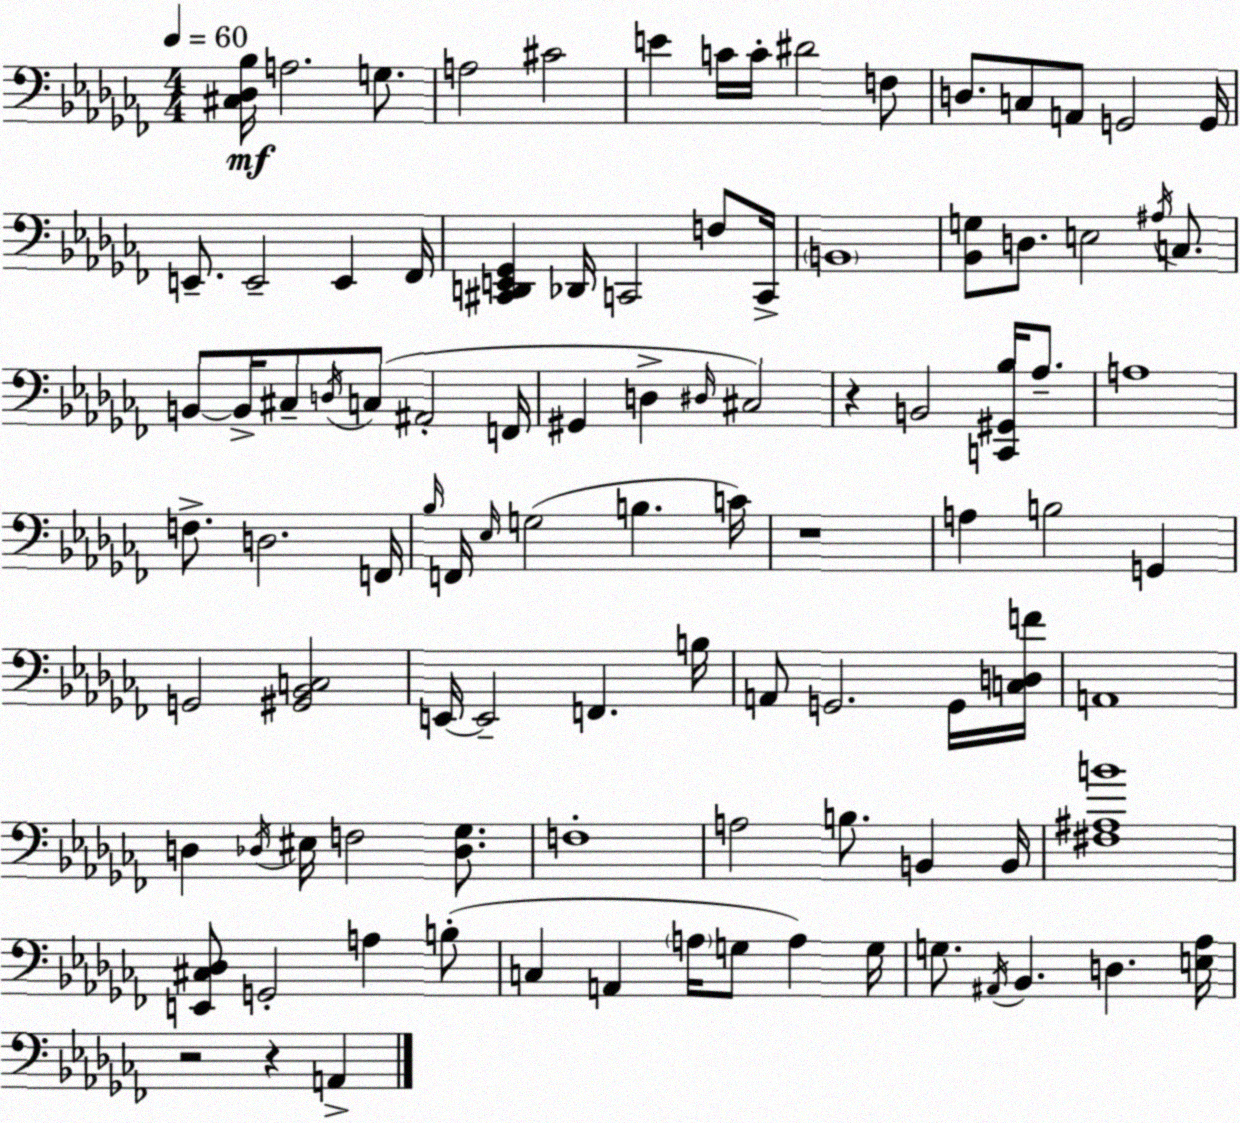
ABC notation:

X:1
T:
M:4/4
L:1/8
Q:1/4=60
K:Abm clef=bass
!mf![^C,D,B,]/2 =A,6 =G,3/2 | =A,4 ^C4 | =E2 =C/2 .=C/2 ^D4 =F, | =D,3/2 =C, =A,, =G,,4 =G,,/2 |
!tenuto!=E,,3/2 !tenuto!=E,,4 =E,,2 F,,/2 | [^C,,=D,,=E,,G,,]2 _D,,/2 =C,,4 =F, !accent!=C,,/2 | =B,,8 | [B,,=G,] =D,3/2 =E,4 {/^A,/2} =C,3/2 |
=B,,- !accent!=B,,/2 !tenuto!^C, {/=D,/2} (=C, .^A,,4 =F,,/2 | ^G,,2 !accent!=D,2 {^D,/2} ^C,4) | z2 =B,,4 [=C,,^G,,_B,]/2 !tenuto!A,3/2 | =A,8 |
!accent!=F,3/2 =D,6 =F,,/2 | {B,/2} =F,,/2 {E,/2} (=G,4 =B,3 =C/2) | z8 | =A,2 =B,4 =G,,2 |
=G,,4 [^G,,B,,=C,]4 | =E,,/2- !tenuto!=E,,4 =F,,3 =B,/2 | =A,, =G,,6 =G,,/2 [=C,=D,=F]/2 | =A,,8 |
=D,2 {/_D,/2} ^E,/2 =F,4 [_D,G,]3/2 | .=F,8 | =A,4 =B,3/2 =B,,2 =B,,/2 | [^F,^A,=B]8 |
[=E,,^C,D,] .=G,,4 =A,2 (.=B, | =C,2 =A,,2 =A,/2 =G, =A,2) =G,/2 | =G,3/2 {/^A,,/2} B,,3 =D,3 [=E,_A,]/2 | z4 z2 !accent!=A,,2 |]